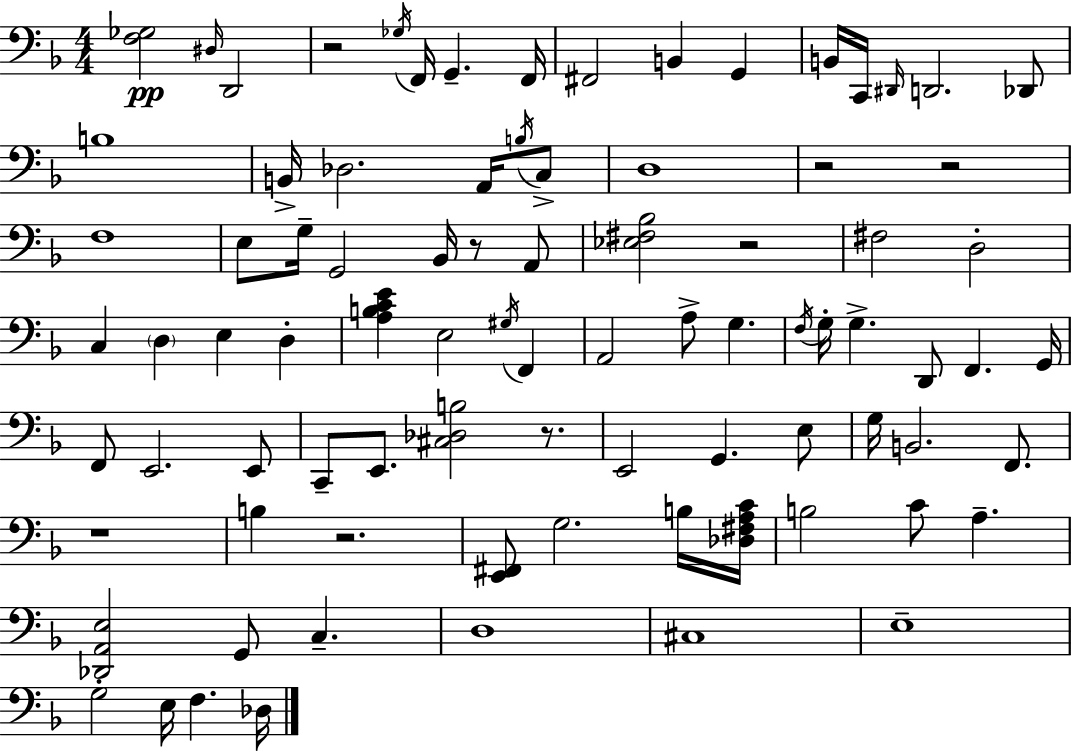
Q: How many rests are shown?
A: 8